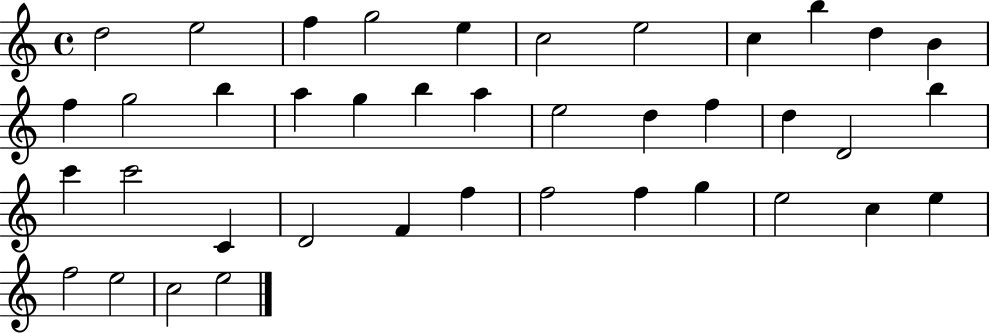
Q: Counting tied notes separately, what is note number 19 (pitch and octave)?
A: E5